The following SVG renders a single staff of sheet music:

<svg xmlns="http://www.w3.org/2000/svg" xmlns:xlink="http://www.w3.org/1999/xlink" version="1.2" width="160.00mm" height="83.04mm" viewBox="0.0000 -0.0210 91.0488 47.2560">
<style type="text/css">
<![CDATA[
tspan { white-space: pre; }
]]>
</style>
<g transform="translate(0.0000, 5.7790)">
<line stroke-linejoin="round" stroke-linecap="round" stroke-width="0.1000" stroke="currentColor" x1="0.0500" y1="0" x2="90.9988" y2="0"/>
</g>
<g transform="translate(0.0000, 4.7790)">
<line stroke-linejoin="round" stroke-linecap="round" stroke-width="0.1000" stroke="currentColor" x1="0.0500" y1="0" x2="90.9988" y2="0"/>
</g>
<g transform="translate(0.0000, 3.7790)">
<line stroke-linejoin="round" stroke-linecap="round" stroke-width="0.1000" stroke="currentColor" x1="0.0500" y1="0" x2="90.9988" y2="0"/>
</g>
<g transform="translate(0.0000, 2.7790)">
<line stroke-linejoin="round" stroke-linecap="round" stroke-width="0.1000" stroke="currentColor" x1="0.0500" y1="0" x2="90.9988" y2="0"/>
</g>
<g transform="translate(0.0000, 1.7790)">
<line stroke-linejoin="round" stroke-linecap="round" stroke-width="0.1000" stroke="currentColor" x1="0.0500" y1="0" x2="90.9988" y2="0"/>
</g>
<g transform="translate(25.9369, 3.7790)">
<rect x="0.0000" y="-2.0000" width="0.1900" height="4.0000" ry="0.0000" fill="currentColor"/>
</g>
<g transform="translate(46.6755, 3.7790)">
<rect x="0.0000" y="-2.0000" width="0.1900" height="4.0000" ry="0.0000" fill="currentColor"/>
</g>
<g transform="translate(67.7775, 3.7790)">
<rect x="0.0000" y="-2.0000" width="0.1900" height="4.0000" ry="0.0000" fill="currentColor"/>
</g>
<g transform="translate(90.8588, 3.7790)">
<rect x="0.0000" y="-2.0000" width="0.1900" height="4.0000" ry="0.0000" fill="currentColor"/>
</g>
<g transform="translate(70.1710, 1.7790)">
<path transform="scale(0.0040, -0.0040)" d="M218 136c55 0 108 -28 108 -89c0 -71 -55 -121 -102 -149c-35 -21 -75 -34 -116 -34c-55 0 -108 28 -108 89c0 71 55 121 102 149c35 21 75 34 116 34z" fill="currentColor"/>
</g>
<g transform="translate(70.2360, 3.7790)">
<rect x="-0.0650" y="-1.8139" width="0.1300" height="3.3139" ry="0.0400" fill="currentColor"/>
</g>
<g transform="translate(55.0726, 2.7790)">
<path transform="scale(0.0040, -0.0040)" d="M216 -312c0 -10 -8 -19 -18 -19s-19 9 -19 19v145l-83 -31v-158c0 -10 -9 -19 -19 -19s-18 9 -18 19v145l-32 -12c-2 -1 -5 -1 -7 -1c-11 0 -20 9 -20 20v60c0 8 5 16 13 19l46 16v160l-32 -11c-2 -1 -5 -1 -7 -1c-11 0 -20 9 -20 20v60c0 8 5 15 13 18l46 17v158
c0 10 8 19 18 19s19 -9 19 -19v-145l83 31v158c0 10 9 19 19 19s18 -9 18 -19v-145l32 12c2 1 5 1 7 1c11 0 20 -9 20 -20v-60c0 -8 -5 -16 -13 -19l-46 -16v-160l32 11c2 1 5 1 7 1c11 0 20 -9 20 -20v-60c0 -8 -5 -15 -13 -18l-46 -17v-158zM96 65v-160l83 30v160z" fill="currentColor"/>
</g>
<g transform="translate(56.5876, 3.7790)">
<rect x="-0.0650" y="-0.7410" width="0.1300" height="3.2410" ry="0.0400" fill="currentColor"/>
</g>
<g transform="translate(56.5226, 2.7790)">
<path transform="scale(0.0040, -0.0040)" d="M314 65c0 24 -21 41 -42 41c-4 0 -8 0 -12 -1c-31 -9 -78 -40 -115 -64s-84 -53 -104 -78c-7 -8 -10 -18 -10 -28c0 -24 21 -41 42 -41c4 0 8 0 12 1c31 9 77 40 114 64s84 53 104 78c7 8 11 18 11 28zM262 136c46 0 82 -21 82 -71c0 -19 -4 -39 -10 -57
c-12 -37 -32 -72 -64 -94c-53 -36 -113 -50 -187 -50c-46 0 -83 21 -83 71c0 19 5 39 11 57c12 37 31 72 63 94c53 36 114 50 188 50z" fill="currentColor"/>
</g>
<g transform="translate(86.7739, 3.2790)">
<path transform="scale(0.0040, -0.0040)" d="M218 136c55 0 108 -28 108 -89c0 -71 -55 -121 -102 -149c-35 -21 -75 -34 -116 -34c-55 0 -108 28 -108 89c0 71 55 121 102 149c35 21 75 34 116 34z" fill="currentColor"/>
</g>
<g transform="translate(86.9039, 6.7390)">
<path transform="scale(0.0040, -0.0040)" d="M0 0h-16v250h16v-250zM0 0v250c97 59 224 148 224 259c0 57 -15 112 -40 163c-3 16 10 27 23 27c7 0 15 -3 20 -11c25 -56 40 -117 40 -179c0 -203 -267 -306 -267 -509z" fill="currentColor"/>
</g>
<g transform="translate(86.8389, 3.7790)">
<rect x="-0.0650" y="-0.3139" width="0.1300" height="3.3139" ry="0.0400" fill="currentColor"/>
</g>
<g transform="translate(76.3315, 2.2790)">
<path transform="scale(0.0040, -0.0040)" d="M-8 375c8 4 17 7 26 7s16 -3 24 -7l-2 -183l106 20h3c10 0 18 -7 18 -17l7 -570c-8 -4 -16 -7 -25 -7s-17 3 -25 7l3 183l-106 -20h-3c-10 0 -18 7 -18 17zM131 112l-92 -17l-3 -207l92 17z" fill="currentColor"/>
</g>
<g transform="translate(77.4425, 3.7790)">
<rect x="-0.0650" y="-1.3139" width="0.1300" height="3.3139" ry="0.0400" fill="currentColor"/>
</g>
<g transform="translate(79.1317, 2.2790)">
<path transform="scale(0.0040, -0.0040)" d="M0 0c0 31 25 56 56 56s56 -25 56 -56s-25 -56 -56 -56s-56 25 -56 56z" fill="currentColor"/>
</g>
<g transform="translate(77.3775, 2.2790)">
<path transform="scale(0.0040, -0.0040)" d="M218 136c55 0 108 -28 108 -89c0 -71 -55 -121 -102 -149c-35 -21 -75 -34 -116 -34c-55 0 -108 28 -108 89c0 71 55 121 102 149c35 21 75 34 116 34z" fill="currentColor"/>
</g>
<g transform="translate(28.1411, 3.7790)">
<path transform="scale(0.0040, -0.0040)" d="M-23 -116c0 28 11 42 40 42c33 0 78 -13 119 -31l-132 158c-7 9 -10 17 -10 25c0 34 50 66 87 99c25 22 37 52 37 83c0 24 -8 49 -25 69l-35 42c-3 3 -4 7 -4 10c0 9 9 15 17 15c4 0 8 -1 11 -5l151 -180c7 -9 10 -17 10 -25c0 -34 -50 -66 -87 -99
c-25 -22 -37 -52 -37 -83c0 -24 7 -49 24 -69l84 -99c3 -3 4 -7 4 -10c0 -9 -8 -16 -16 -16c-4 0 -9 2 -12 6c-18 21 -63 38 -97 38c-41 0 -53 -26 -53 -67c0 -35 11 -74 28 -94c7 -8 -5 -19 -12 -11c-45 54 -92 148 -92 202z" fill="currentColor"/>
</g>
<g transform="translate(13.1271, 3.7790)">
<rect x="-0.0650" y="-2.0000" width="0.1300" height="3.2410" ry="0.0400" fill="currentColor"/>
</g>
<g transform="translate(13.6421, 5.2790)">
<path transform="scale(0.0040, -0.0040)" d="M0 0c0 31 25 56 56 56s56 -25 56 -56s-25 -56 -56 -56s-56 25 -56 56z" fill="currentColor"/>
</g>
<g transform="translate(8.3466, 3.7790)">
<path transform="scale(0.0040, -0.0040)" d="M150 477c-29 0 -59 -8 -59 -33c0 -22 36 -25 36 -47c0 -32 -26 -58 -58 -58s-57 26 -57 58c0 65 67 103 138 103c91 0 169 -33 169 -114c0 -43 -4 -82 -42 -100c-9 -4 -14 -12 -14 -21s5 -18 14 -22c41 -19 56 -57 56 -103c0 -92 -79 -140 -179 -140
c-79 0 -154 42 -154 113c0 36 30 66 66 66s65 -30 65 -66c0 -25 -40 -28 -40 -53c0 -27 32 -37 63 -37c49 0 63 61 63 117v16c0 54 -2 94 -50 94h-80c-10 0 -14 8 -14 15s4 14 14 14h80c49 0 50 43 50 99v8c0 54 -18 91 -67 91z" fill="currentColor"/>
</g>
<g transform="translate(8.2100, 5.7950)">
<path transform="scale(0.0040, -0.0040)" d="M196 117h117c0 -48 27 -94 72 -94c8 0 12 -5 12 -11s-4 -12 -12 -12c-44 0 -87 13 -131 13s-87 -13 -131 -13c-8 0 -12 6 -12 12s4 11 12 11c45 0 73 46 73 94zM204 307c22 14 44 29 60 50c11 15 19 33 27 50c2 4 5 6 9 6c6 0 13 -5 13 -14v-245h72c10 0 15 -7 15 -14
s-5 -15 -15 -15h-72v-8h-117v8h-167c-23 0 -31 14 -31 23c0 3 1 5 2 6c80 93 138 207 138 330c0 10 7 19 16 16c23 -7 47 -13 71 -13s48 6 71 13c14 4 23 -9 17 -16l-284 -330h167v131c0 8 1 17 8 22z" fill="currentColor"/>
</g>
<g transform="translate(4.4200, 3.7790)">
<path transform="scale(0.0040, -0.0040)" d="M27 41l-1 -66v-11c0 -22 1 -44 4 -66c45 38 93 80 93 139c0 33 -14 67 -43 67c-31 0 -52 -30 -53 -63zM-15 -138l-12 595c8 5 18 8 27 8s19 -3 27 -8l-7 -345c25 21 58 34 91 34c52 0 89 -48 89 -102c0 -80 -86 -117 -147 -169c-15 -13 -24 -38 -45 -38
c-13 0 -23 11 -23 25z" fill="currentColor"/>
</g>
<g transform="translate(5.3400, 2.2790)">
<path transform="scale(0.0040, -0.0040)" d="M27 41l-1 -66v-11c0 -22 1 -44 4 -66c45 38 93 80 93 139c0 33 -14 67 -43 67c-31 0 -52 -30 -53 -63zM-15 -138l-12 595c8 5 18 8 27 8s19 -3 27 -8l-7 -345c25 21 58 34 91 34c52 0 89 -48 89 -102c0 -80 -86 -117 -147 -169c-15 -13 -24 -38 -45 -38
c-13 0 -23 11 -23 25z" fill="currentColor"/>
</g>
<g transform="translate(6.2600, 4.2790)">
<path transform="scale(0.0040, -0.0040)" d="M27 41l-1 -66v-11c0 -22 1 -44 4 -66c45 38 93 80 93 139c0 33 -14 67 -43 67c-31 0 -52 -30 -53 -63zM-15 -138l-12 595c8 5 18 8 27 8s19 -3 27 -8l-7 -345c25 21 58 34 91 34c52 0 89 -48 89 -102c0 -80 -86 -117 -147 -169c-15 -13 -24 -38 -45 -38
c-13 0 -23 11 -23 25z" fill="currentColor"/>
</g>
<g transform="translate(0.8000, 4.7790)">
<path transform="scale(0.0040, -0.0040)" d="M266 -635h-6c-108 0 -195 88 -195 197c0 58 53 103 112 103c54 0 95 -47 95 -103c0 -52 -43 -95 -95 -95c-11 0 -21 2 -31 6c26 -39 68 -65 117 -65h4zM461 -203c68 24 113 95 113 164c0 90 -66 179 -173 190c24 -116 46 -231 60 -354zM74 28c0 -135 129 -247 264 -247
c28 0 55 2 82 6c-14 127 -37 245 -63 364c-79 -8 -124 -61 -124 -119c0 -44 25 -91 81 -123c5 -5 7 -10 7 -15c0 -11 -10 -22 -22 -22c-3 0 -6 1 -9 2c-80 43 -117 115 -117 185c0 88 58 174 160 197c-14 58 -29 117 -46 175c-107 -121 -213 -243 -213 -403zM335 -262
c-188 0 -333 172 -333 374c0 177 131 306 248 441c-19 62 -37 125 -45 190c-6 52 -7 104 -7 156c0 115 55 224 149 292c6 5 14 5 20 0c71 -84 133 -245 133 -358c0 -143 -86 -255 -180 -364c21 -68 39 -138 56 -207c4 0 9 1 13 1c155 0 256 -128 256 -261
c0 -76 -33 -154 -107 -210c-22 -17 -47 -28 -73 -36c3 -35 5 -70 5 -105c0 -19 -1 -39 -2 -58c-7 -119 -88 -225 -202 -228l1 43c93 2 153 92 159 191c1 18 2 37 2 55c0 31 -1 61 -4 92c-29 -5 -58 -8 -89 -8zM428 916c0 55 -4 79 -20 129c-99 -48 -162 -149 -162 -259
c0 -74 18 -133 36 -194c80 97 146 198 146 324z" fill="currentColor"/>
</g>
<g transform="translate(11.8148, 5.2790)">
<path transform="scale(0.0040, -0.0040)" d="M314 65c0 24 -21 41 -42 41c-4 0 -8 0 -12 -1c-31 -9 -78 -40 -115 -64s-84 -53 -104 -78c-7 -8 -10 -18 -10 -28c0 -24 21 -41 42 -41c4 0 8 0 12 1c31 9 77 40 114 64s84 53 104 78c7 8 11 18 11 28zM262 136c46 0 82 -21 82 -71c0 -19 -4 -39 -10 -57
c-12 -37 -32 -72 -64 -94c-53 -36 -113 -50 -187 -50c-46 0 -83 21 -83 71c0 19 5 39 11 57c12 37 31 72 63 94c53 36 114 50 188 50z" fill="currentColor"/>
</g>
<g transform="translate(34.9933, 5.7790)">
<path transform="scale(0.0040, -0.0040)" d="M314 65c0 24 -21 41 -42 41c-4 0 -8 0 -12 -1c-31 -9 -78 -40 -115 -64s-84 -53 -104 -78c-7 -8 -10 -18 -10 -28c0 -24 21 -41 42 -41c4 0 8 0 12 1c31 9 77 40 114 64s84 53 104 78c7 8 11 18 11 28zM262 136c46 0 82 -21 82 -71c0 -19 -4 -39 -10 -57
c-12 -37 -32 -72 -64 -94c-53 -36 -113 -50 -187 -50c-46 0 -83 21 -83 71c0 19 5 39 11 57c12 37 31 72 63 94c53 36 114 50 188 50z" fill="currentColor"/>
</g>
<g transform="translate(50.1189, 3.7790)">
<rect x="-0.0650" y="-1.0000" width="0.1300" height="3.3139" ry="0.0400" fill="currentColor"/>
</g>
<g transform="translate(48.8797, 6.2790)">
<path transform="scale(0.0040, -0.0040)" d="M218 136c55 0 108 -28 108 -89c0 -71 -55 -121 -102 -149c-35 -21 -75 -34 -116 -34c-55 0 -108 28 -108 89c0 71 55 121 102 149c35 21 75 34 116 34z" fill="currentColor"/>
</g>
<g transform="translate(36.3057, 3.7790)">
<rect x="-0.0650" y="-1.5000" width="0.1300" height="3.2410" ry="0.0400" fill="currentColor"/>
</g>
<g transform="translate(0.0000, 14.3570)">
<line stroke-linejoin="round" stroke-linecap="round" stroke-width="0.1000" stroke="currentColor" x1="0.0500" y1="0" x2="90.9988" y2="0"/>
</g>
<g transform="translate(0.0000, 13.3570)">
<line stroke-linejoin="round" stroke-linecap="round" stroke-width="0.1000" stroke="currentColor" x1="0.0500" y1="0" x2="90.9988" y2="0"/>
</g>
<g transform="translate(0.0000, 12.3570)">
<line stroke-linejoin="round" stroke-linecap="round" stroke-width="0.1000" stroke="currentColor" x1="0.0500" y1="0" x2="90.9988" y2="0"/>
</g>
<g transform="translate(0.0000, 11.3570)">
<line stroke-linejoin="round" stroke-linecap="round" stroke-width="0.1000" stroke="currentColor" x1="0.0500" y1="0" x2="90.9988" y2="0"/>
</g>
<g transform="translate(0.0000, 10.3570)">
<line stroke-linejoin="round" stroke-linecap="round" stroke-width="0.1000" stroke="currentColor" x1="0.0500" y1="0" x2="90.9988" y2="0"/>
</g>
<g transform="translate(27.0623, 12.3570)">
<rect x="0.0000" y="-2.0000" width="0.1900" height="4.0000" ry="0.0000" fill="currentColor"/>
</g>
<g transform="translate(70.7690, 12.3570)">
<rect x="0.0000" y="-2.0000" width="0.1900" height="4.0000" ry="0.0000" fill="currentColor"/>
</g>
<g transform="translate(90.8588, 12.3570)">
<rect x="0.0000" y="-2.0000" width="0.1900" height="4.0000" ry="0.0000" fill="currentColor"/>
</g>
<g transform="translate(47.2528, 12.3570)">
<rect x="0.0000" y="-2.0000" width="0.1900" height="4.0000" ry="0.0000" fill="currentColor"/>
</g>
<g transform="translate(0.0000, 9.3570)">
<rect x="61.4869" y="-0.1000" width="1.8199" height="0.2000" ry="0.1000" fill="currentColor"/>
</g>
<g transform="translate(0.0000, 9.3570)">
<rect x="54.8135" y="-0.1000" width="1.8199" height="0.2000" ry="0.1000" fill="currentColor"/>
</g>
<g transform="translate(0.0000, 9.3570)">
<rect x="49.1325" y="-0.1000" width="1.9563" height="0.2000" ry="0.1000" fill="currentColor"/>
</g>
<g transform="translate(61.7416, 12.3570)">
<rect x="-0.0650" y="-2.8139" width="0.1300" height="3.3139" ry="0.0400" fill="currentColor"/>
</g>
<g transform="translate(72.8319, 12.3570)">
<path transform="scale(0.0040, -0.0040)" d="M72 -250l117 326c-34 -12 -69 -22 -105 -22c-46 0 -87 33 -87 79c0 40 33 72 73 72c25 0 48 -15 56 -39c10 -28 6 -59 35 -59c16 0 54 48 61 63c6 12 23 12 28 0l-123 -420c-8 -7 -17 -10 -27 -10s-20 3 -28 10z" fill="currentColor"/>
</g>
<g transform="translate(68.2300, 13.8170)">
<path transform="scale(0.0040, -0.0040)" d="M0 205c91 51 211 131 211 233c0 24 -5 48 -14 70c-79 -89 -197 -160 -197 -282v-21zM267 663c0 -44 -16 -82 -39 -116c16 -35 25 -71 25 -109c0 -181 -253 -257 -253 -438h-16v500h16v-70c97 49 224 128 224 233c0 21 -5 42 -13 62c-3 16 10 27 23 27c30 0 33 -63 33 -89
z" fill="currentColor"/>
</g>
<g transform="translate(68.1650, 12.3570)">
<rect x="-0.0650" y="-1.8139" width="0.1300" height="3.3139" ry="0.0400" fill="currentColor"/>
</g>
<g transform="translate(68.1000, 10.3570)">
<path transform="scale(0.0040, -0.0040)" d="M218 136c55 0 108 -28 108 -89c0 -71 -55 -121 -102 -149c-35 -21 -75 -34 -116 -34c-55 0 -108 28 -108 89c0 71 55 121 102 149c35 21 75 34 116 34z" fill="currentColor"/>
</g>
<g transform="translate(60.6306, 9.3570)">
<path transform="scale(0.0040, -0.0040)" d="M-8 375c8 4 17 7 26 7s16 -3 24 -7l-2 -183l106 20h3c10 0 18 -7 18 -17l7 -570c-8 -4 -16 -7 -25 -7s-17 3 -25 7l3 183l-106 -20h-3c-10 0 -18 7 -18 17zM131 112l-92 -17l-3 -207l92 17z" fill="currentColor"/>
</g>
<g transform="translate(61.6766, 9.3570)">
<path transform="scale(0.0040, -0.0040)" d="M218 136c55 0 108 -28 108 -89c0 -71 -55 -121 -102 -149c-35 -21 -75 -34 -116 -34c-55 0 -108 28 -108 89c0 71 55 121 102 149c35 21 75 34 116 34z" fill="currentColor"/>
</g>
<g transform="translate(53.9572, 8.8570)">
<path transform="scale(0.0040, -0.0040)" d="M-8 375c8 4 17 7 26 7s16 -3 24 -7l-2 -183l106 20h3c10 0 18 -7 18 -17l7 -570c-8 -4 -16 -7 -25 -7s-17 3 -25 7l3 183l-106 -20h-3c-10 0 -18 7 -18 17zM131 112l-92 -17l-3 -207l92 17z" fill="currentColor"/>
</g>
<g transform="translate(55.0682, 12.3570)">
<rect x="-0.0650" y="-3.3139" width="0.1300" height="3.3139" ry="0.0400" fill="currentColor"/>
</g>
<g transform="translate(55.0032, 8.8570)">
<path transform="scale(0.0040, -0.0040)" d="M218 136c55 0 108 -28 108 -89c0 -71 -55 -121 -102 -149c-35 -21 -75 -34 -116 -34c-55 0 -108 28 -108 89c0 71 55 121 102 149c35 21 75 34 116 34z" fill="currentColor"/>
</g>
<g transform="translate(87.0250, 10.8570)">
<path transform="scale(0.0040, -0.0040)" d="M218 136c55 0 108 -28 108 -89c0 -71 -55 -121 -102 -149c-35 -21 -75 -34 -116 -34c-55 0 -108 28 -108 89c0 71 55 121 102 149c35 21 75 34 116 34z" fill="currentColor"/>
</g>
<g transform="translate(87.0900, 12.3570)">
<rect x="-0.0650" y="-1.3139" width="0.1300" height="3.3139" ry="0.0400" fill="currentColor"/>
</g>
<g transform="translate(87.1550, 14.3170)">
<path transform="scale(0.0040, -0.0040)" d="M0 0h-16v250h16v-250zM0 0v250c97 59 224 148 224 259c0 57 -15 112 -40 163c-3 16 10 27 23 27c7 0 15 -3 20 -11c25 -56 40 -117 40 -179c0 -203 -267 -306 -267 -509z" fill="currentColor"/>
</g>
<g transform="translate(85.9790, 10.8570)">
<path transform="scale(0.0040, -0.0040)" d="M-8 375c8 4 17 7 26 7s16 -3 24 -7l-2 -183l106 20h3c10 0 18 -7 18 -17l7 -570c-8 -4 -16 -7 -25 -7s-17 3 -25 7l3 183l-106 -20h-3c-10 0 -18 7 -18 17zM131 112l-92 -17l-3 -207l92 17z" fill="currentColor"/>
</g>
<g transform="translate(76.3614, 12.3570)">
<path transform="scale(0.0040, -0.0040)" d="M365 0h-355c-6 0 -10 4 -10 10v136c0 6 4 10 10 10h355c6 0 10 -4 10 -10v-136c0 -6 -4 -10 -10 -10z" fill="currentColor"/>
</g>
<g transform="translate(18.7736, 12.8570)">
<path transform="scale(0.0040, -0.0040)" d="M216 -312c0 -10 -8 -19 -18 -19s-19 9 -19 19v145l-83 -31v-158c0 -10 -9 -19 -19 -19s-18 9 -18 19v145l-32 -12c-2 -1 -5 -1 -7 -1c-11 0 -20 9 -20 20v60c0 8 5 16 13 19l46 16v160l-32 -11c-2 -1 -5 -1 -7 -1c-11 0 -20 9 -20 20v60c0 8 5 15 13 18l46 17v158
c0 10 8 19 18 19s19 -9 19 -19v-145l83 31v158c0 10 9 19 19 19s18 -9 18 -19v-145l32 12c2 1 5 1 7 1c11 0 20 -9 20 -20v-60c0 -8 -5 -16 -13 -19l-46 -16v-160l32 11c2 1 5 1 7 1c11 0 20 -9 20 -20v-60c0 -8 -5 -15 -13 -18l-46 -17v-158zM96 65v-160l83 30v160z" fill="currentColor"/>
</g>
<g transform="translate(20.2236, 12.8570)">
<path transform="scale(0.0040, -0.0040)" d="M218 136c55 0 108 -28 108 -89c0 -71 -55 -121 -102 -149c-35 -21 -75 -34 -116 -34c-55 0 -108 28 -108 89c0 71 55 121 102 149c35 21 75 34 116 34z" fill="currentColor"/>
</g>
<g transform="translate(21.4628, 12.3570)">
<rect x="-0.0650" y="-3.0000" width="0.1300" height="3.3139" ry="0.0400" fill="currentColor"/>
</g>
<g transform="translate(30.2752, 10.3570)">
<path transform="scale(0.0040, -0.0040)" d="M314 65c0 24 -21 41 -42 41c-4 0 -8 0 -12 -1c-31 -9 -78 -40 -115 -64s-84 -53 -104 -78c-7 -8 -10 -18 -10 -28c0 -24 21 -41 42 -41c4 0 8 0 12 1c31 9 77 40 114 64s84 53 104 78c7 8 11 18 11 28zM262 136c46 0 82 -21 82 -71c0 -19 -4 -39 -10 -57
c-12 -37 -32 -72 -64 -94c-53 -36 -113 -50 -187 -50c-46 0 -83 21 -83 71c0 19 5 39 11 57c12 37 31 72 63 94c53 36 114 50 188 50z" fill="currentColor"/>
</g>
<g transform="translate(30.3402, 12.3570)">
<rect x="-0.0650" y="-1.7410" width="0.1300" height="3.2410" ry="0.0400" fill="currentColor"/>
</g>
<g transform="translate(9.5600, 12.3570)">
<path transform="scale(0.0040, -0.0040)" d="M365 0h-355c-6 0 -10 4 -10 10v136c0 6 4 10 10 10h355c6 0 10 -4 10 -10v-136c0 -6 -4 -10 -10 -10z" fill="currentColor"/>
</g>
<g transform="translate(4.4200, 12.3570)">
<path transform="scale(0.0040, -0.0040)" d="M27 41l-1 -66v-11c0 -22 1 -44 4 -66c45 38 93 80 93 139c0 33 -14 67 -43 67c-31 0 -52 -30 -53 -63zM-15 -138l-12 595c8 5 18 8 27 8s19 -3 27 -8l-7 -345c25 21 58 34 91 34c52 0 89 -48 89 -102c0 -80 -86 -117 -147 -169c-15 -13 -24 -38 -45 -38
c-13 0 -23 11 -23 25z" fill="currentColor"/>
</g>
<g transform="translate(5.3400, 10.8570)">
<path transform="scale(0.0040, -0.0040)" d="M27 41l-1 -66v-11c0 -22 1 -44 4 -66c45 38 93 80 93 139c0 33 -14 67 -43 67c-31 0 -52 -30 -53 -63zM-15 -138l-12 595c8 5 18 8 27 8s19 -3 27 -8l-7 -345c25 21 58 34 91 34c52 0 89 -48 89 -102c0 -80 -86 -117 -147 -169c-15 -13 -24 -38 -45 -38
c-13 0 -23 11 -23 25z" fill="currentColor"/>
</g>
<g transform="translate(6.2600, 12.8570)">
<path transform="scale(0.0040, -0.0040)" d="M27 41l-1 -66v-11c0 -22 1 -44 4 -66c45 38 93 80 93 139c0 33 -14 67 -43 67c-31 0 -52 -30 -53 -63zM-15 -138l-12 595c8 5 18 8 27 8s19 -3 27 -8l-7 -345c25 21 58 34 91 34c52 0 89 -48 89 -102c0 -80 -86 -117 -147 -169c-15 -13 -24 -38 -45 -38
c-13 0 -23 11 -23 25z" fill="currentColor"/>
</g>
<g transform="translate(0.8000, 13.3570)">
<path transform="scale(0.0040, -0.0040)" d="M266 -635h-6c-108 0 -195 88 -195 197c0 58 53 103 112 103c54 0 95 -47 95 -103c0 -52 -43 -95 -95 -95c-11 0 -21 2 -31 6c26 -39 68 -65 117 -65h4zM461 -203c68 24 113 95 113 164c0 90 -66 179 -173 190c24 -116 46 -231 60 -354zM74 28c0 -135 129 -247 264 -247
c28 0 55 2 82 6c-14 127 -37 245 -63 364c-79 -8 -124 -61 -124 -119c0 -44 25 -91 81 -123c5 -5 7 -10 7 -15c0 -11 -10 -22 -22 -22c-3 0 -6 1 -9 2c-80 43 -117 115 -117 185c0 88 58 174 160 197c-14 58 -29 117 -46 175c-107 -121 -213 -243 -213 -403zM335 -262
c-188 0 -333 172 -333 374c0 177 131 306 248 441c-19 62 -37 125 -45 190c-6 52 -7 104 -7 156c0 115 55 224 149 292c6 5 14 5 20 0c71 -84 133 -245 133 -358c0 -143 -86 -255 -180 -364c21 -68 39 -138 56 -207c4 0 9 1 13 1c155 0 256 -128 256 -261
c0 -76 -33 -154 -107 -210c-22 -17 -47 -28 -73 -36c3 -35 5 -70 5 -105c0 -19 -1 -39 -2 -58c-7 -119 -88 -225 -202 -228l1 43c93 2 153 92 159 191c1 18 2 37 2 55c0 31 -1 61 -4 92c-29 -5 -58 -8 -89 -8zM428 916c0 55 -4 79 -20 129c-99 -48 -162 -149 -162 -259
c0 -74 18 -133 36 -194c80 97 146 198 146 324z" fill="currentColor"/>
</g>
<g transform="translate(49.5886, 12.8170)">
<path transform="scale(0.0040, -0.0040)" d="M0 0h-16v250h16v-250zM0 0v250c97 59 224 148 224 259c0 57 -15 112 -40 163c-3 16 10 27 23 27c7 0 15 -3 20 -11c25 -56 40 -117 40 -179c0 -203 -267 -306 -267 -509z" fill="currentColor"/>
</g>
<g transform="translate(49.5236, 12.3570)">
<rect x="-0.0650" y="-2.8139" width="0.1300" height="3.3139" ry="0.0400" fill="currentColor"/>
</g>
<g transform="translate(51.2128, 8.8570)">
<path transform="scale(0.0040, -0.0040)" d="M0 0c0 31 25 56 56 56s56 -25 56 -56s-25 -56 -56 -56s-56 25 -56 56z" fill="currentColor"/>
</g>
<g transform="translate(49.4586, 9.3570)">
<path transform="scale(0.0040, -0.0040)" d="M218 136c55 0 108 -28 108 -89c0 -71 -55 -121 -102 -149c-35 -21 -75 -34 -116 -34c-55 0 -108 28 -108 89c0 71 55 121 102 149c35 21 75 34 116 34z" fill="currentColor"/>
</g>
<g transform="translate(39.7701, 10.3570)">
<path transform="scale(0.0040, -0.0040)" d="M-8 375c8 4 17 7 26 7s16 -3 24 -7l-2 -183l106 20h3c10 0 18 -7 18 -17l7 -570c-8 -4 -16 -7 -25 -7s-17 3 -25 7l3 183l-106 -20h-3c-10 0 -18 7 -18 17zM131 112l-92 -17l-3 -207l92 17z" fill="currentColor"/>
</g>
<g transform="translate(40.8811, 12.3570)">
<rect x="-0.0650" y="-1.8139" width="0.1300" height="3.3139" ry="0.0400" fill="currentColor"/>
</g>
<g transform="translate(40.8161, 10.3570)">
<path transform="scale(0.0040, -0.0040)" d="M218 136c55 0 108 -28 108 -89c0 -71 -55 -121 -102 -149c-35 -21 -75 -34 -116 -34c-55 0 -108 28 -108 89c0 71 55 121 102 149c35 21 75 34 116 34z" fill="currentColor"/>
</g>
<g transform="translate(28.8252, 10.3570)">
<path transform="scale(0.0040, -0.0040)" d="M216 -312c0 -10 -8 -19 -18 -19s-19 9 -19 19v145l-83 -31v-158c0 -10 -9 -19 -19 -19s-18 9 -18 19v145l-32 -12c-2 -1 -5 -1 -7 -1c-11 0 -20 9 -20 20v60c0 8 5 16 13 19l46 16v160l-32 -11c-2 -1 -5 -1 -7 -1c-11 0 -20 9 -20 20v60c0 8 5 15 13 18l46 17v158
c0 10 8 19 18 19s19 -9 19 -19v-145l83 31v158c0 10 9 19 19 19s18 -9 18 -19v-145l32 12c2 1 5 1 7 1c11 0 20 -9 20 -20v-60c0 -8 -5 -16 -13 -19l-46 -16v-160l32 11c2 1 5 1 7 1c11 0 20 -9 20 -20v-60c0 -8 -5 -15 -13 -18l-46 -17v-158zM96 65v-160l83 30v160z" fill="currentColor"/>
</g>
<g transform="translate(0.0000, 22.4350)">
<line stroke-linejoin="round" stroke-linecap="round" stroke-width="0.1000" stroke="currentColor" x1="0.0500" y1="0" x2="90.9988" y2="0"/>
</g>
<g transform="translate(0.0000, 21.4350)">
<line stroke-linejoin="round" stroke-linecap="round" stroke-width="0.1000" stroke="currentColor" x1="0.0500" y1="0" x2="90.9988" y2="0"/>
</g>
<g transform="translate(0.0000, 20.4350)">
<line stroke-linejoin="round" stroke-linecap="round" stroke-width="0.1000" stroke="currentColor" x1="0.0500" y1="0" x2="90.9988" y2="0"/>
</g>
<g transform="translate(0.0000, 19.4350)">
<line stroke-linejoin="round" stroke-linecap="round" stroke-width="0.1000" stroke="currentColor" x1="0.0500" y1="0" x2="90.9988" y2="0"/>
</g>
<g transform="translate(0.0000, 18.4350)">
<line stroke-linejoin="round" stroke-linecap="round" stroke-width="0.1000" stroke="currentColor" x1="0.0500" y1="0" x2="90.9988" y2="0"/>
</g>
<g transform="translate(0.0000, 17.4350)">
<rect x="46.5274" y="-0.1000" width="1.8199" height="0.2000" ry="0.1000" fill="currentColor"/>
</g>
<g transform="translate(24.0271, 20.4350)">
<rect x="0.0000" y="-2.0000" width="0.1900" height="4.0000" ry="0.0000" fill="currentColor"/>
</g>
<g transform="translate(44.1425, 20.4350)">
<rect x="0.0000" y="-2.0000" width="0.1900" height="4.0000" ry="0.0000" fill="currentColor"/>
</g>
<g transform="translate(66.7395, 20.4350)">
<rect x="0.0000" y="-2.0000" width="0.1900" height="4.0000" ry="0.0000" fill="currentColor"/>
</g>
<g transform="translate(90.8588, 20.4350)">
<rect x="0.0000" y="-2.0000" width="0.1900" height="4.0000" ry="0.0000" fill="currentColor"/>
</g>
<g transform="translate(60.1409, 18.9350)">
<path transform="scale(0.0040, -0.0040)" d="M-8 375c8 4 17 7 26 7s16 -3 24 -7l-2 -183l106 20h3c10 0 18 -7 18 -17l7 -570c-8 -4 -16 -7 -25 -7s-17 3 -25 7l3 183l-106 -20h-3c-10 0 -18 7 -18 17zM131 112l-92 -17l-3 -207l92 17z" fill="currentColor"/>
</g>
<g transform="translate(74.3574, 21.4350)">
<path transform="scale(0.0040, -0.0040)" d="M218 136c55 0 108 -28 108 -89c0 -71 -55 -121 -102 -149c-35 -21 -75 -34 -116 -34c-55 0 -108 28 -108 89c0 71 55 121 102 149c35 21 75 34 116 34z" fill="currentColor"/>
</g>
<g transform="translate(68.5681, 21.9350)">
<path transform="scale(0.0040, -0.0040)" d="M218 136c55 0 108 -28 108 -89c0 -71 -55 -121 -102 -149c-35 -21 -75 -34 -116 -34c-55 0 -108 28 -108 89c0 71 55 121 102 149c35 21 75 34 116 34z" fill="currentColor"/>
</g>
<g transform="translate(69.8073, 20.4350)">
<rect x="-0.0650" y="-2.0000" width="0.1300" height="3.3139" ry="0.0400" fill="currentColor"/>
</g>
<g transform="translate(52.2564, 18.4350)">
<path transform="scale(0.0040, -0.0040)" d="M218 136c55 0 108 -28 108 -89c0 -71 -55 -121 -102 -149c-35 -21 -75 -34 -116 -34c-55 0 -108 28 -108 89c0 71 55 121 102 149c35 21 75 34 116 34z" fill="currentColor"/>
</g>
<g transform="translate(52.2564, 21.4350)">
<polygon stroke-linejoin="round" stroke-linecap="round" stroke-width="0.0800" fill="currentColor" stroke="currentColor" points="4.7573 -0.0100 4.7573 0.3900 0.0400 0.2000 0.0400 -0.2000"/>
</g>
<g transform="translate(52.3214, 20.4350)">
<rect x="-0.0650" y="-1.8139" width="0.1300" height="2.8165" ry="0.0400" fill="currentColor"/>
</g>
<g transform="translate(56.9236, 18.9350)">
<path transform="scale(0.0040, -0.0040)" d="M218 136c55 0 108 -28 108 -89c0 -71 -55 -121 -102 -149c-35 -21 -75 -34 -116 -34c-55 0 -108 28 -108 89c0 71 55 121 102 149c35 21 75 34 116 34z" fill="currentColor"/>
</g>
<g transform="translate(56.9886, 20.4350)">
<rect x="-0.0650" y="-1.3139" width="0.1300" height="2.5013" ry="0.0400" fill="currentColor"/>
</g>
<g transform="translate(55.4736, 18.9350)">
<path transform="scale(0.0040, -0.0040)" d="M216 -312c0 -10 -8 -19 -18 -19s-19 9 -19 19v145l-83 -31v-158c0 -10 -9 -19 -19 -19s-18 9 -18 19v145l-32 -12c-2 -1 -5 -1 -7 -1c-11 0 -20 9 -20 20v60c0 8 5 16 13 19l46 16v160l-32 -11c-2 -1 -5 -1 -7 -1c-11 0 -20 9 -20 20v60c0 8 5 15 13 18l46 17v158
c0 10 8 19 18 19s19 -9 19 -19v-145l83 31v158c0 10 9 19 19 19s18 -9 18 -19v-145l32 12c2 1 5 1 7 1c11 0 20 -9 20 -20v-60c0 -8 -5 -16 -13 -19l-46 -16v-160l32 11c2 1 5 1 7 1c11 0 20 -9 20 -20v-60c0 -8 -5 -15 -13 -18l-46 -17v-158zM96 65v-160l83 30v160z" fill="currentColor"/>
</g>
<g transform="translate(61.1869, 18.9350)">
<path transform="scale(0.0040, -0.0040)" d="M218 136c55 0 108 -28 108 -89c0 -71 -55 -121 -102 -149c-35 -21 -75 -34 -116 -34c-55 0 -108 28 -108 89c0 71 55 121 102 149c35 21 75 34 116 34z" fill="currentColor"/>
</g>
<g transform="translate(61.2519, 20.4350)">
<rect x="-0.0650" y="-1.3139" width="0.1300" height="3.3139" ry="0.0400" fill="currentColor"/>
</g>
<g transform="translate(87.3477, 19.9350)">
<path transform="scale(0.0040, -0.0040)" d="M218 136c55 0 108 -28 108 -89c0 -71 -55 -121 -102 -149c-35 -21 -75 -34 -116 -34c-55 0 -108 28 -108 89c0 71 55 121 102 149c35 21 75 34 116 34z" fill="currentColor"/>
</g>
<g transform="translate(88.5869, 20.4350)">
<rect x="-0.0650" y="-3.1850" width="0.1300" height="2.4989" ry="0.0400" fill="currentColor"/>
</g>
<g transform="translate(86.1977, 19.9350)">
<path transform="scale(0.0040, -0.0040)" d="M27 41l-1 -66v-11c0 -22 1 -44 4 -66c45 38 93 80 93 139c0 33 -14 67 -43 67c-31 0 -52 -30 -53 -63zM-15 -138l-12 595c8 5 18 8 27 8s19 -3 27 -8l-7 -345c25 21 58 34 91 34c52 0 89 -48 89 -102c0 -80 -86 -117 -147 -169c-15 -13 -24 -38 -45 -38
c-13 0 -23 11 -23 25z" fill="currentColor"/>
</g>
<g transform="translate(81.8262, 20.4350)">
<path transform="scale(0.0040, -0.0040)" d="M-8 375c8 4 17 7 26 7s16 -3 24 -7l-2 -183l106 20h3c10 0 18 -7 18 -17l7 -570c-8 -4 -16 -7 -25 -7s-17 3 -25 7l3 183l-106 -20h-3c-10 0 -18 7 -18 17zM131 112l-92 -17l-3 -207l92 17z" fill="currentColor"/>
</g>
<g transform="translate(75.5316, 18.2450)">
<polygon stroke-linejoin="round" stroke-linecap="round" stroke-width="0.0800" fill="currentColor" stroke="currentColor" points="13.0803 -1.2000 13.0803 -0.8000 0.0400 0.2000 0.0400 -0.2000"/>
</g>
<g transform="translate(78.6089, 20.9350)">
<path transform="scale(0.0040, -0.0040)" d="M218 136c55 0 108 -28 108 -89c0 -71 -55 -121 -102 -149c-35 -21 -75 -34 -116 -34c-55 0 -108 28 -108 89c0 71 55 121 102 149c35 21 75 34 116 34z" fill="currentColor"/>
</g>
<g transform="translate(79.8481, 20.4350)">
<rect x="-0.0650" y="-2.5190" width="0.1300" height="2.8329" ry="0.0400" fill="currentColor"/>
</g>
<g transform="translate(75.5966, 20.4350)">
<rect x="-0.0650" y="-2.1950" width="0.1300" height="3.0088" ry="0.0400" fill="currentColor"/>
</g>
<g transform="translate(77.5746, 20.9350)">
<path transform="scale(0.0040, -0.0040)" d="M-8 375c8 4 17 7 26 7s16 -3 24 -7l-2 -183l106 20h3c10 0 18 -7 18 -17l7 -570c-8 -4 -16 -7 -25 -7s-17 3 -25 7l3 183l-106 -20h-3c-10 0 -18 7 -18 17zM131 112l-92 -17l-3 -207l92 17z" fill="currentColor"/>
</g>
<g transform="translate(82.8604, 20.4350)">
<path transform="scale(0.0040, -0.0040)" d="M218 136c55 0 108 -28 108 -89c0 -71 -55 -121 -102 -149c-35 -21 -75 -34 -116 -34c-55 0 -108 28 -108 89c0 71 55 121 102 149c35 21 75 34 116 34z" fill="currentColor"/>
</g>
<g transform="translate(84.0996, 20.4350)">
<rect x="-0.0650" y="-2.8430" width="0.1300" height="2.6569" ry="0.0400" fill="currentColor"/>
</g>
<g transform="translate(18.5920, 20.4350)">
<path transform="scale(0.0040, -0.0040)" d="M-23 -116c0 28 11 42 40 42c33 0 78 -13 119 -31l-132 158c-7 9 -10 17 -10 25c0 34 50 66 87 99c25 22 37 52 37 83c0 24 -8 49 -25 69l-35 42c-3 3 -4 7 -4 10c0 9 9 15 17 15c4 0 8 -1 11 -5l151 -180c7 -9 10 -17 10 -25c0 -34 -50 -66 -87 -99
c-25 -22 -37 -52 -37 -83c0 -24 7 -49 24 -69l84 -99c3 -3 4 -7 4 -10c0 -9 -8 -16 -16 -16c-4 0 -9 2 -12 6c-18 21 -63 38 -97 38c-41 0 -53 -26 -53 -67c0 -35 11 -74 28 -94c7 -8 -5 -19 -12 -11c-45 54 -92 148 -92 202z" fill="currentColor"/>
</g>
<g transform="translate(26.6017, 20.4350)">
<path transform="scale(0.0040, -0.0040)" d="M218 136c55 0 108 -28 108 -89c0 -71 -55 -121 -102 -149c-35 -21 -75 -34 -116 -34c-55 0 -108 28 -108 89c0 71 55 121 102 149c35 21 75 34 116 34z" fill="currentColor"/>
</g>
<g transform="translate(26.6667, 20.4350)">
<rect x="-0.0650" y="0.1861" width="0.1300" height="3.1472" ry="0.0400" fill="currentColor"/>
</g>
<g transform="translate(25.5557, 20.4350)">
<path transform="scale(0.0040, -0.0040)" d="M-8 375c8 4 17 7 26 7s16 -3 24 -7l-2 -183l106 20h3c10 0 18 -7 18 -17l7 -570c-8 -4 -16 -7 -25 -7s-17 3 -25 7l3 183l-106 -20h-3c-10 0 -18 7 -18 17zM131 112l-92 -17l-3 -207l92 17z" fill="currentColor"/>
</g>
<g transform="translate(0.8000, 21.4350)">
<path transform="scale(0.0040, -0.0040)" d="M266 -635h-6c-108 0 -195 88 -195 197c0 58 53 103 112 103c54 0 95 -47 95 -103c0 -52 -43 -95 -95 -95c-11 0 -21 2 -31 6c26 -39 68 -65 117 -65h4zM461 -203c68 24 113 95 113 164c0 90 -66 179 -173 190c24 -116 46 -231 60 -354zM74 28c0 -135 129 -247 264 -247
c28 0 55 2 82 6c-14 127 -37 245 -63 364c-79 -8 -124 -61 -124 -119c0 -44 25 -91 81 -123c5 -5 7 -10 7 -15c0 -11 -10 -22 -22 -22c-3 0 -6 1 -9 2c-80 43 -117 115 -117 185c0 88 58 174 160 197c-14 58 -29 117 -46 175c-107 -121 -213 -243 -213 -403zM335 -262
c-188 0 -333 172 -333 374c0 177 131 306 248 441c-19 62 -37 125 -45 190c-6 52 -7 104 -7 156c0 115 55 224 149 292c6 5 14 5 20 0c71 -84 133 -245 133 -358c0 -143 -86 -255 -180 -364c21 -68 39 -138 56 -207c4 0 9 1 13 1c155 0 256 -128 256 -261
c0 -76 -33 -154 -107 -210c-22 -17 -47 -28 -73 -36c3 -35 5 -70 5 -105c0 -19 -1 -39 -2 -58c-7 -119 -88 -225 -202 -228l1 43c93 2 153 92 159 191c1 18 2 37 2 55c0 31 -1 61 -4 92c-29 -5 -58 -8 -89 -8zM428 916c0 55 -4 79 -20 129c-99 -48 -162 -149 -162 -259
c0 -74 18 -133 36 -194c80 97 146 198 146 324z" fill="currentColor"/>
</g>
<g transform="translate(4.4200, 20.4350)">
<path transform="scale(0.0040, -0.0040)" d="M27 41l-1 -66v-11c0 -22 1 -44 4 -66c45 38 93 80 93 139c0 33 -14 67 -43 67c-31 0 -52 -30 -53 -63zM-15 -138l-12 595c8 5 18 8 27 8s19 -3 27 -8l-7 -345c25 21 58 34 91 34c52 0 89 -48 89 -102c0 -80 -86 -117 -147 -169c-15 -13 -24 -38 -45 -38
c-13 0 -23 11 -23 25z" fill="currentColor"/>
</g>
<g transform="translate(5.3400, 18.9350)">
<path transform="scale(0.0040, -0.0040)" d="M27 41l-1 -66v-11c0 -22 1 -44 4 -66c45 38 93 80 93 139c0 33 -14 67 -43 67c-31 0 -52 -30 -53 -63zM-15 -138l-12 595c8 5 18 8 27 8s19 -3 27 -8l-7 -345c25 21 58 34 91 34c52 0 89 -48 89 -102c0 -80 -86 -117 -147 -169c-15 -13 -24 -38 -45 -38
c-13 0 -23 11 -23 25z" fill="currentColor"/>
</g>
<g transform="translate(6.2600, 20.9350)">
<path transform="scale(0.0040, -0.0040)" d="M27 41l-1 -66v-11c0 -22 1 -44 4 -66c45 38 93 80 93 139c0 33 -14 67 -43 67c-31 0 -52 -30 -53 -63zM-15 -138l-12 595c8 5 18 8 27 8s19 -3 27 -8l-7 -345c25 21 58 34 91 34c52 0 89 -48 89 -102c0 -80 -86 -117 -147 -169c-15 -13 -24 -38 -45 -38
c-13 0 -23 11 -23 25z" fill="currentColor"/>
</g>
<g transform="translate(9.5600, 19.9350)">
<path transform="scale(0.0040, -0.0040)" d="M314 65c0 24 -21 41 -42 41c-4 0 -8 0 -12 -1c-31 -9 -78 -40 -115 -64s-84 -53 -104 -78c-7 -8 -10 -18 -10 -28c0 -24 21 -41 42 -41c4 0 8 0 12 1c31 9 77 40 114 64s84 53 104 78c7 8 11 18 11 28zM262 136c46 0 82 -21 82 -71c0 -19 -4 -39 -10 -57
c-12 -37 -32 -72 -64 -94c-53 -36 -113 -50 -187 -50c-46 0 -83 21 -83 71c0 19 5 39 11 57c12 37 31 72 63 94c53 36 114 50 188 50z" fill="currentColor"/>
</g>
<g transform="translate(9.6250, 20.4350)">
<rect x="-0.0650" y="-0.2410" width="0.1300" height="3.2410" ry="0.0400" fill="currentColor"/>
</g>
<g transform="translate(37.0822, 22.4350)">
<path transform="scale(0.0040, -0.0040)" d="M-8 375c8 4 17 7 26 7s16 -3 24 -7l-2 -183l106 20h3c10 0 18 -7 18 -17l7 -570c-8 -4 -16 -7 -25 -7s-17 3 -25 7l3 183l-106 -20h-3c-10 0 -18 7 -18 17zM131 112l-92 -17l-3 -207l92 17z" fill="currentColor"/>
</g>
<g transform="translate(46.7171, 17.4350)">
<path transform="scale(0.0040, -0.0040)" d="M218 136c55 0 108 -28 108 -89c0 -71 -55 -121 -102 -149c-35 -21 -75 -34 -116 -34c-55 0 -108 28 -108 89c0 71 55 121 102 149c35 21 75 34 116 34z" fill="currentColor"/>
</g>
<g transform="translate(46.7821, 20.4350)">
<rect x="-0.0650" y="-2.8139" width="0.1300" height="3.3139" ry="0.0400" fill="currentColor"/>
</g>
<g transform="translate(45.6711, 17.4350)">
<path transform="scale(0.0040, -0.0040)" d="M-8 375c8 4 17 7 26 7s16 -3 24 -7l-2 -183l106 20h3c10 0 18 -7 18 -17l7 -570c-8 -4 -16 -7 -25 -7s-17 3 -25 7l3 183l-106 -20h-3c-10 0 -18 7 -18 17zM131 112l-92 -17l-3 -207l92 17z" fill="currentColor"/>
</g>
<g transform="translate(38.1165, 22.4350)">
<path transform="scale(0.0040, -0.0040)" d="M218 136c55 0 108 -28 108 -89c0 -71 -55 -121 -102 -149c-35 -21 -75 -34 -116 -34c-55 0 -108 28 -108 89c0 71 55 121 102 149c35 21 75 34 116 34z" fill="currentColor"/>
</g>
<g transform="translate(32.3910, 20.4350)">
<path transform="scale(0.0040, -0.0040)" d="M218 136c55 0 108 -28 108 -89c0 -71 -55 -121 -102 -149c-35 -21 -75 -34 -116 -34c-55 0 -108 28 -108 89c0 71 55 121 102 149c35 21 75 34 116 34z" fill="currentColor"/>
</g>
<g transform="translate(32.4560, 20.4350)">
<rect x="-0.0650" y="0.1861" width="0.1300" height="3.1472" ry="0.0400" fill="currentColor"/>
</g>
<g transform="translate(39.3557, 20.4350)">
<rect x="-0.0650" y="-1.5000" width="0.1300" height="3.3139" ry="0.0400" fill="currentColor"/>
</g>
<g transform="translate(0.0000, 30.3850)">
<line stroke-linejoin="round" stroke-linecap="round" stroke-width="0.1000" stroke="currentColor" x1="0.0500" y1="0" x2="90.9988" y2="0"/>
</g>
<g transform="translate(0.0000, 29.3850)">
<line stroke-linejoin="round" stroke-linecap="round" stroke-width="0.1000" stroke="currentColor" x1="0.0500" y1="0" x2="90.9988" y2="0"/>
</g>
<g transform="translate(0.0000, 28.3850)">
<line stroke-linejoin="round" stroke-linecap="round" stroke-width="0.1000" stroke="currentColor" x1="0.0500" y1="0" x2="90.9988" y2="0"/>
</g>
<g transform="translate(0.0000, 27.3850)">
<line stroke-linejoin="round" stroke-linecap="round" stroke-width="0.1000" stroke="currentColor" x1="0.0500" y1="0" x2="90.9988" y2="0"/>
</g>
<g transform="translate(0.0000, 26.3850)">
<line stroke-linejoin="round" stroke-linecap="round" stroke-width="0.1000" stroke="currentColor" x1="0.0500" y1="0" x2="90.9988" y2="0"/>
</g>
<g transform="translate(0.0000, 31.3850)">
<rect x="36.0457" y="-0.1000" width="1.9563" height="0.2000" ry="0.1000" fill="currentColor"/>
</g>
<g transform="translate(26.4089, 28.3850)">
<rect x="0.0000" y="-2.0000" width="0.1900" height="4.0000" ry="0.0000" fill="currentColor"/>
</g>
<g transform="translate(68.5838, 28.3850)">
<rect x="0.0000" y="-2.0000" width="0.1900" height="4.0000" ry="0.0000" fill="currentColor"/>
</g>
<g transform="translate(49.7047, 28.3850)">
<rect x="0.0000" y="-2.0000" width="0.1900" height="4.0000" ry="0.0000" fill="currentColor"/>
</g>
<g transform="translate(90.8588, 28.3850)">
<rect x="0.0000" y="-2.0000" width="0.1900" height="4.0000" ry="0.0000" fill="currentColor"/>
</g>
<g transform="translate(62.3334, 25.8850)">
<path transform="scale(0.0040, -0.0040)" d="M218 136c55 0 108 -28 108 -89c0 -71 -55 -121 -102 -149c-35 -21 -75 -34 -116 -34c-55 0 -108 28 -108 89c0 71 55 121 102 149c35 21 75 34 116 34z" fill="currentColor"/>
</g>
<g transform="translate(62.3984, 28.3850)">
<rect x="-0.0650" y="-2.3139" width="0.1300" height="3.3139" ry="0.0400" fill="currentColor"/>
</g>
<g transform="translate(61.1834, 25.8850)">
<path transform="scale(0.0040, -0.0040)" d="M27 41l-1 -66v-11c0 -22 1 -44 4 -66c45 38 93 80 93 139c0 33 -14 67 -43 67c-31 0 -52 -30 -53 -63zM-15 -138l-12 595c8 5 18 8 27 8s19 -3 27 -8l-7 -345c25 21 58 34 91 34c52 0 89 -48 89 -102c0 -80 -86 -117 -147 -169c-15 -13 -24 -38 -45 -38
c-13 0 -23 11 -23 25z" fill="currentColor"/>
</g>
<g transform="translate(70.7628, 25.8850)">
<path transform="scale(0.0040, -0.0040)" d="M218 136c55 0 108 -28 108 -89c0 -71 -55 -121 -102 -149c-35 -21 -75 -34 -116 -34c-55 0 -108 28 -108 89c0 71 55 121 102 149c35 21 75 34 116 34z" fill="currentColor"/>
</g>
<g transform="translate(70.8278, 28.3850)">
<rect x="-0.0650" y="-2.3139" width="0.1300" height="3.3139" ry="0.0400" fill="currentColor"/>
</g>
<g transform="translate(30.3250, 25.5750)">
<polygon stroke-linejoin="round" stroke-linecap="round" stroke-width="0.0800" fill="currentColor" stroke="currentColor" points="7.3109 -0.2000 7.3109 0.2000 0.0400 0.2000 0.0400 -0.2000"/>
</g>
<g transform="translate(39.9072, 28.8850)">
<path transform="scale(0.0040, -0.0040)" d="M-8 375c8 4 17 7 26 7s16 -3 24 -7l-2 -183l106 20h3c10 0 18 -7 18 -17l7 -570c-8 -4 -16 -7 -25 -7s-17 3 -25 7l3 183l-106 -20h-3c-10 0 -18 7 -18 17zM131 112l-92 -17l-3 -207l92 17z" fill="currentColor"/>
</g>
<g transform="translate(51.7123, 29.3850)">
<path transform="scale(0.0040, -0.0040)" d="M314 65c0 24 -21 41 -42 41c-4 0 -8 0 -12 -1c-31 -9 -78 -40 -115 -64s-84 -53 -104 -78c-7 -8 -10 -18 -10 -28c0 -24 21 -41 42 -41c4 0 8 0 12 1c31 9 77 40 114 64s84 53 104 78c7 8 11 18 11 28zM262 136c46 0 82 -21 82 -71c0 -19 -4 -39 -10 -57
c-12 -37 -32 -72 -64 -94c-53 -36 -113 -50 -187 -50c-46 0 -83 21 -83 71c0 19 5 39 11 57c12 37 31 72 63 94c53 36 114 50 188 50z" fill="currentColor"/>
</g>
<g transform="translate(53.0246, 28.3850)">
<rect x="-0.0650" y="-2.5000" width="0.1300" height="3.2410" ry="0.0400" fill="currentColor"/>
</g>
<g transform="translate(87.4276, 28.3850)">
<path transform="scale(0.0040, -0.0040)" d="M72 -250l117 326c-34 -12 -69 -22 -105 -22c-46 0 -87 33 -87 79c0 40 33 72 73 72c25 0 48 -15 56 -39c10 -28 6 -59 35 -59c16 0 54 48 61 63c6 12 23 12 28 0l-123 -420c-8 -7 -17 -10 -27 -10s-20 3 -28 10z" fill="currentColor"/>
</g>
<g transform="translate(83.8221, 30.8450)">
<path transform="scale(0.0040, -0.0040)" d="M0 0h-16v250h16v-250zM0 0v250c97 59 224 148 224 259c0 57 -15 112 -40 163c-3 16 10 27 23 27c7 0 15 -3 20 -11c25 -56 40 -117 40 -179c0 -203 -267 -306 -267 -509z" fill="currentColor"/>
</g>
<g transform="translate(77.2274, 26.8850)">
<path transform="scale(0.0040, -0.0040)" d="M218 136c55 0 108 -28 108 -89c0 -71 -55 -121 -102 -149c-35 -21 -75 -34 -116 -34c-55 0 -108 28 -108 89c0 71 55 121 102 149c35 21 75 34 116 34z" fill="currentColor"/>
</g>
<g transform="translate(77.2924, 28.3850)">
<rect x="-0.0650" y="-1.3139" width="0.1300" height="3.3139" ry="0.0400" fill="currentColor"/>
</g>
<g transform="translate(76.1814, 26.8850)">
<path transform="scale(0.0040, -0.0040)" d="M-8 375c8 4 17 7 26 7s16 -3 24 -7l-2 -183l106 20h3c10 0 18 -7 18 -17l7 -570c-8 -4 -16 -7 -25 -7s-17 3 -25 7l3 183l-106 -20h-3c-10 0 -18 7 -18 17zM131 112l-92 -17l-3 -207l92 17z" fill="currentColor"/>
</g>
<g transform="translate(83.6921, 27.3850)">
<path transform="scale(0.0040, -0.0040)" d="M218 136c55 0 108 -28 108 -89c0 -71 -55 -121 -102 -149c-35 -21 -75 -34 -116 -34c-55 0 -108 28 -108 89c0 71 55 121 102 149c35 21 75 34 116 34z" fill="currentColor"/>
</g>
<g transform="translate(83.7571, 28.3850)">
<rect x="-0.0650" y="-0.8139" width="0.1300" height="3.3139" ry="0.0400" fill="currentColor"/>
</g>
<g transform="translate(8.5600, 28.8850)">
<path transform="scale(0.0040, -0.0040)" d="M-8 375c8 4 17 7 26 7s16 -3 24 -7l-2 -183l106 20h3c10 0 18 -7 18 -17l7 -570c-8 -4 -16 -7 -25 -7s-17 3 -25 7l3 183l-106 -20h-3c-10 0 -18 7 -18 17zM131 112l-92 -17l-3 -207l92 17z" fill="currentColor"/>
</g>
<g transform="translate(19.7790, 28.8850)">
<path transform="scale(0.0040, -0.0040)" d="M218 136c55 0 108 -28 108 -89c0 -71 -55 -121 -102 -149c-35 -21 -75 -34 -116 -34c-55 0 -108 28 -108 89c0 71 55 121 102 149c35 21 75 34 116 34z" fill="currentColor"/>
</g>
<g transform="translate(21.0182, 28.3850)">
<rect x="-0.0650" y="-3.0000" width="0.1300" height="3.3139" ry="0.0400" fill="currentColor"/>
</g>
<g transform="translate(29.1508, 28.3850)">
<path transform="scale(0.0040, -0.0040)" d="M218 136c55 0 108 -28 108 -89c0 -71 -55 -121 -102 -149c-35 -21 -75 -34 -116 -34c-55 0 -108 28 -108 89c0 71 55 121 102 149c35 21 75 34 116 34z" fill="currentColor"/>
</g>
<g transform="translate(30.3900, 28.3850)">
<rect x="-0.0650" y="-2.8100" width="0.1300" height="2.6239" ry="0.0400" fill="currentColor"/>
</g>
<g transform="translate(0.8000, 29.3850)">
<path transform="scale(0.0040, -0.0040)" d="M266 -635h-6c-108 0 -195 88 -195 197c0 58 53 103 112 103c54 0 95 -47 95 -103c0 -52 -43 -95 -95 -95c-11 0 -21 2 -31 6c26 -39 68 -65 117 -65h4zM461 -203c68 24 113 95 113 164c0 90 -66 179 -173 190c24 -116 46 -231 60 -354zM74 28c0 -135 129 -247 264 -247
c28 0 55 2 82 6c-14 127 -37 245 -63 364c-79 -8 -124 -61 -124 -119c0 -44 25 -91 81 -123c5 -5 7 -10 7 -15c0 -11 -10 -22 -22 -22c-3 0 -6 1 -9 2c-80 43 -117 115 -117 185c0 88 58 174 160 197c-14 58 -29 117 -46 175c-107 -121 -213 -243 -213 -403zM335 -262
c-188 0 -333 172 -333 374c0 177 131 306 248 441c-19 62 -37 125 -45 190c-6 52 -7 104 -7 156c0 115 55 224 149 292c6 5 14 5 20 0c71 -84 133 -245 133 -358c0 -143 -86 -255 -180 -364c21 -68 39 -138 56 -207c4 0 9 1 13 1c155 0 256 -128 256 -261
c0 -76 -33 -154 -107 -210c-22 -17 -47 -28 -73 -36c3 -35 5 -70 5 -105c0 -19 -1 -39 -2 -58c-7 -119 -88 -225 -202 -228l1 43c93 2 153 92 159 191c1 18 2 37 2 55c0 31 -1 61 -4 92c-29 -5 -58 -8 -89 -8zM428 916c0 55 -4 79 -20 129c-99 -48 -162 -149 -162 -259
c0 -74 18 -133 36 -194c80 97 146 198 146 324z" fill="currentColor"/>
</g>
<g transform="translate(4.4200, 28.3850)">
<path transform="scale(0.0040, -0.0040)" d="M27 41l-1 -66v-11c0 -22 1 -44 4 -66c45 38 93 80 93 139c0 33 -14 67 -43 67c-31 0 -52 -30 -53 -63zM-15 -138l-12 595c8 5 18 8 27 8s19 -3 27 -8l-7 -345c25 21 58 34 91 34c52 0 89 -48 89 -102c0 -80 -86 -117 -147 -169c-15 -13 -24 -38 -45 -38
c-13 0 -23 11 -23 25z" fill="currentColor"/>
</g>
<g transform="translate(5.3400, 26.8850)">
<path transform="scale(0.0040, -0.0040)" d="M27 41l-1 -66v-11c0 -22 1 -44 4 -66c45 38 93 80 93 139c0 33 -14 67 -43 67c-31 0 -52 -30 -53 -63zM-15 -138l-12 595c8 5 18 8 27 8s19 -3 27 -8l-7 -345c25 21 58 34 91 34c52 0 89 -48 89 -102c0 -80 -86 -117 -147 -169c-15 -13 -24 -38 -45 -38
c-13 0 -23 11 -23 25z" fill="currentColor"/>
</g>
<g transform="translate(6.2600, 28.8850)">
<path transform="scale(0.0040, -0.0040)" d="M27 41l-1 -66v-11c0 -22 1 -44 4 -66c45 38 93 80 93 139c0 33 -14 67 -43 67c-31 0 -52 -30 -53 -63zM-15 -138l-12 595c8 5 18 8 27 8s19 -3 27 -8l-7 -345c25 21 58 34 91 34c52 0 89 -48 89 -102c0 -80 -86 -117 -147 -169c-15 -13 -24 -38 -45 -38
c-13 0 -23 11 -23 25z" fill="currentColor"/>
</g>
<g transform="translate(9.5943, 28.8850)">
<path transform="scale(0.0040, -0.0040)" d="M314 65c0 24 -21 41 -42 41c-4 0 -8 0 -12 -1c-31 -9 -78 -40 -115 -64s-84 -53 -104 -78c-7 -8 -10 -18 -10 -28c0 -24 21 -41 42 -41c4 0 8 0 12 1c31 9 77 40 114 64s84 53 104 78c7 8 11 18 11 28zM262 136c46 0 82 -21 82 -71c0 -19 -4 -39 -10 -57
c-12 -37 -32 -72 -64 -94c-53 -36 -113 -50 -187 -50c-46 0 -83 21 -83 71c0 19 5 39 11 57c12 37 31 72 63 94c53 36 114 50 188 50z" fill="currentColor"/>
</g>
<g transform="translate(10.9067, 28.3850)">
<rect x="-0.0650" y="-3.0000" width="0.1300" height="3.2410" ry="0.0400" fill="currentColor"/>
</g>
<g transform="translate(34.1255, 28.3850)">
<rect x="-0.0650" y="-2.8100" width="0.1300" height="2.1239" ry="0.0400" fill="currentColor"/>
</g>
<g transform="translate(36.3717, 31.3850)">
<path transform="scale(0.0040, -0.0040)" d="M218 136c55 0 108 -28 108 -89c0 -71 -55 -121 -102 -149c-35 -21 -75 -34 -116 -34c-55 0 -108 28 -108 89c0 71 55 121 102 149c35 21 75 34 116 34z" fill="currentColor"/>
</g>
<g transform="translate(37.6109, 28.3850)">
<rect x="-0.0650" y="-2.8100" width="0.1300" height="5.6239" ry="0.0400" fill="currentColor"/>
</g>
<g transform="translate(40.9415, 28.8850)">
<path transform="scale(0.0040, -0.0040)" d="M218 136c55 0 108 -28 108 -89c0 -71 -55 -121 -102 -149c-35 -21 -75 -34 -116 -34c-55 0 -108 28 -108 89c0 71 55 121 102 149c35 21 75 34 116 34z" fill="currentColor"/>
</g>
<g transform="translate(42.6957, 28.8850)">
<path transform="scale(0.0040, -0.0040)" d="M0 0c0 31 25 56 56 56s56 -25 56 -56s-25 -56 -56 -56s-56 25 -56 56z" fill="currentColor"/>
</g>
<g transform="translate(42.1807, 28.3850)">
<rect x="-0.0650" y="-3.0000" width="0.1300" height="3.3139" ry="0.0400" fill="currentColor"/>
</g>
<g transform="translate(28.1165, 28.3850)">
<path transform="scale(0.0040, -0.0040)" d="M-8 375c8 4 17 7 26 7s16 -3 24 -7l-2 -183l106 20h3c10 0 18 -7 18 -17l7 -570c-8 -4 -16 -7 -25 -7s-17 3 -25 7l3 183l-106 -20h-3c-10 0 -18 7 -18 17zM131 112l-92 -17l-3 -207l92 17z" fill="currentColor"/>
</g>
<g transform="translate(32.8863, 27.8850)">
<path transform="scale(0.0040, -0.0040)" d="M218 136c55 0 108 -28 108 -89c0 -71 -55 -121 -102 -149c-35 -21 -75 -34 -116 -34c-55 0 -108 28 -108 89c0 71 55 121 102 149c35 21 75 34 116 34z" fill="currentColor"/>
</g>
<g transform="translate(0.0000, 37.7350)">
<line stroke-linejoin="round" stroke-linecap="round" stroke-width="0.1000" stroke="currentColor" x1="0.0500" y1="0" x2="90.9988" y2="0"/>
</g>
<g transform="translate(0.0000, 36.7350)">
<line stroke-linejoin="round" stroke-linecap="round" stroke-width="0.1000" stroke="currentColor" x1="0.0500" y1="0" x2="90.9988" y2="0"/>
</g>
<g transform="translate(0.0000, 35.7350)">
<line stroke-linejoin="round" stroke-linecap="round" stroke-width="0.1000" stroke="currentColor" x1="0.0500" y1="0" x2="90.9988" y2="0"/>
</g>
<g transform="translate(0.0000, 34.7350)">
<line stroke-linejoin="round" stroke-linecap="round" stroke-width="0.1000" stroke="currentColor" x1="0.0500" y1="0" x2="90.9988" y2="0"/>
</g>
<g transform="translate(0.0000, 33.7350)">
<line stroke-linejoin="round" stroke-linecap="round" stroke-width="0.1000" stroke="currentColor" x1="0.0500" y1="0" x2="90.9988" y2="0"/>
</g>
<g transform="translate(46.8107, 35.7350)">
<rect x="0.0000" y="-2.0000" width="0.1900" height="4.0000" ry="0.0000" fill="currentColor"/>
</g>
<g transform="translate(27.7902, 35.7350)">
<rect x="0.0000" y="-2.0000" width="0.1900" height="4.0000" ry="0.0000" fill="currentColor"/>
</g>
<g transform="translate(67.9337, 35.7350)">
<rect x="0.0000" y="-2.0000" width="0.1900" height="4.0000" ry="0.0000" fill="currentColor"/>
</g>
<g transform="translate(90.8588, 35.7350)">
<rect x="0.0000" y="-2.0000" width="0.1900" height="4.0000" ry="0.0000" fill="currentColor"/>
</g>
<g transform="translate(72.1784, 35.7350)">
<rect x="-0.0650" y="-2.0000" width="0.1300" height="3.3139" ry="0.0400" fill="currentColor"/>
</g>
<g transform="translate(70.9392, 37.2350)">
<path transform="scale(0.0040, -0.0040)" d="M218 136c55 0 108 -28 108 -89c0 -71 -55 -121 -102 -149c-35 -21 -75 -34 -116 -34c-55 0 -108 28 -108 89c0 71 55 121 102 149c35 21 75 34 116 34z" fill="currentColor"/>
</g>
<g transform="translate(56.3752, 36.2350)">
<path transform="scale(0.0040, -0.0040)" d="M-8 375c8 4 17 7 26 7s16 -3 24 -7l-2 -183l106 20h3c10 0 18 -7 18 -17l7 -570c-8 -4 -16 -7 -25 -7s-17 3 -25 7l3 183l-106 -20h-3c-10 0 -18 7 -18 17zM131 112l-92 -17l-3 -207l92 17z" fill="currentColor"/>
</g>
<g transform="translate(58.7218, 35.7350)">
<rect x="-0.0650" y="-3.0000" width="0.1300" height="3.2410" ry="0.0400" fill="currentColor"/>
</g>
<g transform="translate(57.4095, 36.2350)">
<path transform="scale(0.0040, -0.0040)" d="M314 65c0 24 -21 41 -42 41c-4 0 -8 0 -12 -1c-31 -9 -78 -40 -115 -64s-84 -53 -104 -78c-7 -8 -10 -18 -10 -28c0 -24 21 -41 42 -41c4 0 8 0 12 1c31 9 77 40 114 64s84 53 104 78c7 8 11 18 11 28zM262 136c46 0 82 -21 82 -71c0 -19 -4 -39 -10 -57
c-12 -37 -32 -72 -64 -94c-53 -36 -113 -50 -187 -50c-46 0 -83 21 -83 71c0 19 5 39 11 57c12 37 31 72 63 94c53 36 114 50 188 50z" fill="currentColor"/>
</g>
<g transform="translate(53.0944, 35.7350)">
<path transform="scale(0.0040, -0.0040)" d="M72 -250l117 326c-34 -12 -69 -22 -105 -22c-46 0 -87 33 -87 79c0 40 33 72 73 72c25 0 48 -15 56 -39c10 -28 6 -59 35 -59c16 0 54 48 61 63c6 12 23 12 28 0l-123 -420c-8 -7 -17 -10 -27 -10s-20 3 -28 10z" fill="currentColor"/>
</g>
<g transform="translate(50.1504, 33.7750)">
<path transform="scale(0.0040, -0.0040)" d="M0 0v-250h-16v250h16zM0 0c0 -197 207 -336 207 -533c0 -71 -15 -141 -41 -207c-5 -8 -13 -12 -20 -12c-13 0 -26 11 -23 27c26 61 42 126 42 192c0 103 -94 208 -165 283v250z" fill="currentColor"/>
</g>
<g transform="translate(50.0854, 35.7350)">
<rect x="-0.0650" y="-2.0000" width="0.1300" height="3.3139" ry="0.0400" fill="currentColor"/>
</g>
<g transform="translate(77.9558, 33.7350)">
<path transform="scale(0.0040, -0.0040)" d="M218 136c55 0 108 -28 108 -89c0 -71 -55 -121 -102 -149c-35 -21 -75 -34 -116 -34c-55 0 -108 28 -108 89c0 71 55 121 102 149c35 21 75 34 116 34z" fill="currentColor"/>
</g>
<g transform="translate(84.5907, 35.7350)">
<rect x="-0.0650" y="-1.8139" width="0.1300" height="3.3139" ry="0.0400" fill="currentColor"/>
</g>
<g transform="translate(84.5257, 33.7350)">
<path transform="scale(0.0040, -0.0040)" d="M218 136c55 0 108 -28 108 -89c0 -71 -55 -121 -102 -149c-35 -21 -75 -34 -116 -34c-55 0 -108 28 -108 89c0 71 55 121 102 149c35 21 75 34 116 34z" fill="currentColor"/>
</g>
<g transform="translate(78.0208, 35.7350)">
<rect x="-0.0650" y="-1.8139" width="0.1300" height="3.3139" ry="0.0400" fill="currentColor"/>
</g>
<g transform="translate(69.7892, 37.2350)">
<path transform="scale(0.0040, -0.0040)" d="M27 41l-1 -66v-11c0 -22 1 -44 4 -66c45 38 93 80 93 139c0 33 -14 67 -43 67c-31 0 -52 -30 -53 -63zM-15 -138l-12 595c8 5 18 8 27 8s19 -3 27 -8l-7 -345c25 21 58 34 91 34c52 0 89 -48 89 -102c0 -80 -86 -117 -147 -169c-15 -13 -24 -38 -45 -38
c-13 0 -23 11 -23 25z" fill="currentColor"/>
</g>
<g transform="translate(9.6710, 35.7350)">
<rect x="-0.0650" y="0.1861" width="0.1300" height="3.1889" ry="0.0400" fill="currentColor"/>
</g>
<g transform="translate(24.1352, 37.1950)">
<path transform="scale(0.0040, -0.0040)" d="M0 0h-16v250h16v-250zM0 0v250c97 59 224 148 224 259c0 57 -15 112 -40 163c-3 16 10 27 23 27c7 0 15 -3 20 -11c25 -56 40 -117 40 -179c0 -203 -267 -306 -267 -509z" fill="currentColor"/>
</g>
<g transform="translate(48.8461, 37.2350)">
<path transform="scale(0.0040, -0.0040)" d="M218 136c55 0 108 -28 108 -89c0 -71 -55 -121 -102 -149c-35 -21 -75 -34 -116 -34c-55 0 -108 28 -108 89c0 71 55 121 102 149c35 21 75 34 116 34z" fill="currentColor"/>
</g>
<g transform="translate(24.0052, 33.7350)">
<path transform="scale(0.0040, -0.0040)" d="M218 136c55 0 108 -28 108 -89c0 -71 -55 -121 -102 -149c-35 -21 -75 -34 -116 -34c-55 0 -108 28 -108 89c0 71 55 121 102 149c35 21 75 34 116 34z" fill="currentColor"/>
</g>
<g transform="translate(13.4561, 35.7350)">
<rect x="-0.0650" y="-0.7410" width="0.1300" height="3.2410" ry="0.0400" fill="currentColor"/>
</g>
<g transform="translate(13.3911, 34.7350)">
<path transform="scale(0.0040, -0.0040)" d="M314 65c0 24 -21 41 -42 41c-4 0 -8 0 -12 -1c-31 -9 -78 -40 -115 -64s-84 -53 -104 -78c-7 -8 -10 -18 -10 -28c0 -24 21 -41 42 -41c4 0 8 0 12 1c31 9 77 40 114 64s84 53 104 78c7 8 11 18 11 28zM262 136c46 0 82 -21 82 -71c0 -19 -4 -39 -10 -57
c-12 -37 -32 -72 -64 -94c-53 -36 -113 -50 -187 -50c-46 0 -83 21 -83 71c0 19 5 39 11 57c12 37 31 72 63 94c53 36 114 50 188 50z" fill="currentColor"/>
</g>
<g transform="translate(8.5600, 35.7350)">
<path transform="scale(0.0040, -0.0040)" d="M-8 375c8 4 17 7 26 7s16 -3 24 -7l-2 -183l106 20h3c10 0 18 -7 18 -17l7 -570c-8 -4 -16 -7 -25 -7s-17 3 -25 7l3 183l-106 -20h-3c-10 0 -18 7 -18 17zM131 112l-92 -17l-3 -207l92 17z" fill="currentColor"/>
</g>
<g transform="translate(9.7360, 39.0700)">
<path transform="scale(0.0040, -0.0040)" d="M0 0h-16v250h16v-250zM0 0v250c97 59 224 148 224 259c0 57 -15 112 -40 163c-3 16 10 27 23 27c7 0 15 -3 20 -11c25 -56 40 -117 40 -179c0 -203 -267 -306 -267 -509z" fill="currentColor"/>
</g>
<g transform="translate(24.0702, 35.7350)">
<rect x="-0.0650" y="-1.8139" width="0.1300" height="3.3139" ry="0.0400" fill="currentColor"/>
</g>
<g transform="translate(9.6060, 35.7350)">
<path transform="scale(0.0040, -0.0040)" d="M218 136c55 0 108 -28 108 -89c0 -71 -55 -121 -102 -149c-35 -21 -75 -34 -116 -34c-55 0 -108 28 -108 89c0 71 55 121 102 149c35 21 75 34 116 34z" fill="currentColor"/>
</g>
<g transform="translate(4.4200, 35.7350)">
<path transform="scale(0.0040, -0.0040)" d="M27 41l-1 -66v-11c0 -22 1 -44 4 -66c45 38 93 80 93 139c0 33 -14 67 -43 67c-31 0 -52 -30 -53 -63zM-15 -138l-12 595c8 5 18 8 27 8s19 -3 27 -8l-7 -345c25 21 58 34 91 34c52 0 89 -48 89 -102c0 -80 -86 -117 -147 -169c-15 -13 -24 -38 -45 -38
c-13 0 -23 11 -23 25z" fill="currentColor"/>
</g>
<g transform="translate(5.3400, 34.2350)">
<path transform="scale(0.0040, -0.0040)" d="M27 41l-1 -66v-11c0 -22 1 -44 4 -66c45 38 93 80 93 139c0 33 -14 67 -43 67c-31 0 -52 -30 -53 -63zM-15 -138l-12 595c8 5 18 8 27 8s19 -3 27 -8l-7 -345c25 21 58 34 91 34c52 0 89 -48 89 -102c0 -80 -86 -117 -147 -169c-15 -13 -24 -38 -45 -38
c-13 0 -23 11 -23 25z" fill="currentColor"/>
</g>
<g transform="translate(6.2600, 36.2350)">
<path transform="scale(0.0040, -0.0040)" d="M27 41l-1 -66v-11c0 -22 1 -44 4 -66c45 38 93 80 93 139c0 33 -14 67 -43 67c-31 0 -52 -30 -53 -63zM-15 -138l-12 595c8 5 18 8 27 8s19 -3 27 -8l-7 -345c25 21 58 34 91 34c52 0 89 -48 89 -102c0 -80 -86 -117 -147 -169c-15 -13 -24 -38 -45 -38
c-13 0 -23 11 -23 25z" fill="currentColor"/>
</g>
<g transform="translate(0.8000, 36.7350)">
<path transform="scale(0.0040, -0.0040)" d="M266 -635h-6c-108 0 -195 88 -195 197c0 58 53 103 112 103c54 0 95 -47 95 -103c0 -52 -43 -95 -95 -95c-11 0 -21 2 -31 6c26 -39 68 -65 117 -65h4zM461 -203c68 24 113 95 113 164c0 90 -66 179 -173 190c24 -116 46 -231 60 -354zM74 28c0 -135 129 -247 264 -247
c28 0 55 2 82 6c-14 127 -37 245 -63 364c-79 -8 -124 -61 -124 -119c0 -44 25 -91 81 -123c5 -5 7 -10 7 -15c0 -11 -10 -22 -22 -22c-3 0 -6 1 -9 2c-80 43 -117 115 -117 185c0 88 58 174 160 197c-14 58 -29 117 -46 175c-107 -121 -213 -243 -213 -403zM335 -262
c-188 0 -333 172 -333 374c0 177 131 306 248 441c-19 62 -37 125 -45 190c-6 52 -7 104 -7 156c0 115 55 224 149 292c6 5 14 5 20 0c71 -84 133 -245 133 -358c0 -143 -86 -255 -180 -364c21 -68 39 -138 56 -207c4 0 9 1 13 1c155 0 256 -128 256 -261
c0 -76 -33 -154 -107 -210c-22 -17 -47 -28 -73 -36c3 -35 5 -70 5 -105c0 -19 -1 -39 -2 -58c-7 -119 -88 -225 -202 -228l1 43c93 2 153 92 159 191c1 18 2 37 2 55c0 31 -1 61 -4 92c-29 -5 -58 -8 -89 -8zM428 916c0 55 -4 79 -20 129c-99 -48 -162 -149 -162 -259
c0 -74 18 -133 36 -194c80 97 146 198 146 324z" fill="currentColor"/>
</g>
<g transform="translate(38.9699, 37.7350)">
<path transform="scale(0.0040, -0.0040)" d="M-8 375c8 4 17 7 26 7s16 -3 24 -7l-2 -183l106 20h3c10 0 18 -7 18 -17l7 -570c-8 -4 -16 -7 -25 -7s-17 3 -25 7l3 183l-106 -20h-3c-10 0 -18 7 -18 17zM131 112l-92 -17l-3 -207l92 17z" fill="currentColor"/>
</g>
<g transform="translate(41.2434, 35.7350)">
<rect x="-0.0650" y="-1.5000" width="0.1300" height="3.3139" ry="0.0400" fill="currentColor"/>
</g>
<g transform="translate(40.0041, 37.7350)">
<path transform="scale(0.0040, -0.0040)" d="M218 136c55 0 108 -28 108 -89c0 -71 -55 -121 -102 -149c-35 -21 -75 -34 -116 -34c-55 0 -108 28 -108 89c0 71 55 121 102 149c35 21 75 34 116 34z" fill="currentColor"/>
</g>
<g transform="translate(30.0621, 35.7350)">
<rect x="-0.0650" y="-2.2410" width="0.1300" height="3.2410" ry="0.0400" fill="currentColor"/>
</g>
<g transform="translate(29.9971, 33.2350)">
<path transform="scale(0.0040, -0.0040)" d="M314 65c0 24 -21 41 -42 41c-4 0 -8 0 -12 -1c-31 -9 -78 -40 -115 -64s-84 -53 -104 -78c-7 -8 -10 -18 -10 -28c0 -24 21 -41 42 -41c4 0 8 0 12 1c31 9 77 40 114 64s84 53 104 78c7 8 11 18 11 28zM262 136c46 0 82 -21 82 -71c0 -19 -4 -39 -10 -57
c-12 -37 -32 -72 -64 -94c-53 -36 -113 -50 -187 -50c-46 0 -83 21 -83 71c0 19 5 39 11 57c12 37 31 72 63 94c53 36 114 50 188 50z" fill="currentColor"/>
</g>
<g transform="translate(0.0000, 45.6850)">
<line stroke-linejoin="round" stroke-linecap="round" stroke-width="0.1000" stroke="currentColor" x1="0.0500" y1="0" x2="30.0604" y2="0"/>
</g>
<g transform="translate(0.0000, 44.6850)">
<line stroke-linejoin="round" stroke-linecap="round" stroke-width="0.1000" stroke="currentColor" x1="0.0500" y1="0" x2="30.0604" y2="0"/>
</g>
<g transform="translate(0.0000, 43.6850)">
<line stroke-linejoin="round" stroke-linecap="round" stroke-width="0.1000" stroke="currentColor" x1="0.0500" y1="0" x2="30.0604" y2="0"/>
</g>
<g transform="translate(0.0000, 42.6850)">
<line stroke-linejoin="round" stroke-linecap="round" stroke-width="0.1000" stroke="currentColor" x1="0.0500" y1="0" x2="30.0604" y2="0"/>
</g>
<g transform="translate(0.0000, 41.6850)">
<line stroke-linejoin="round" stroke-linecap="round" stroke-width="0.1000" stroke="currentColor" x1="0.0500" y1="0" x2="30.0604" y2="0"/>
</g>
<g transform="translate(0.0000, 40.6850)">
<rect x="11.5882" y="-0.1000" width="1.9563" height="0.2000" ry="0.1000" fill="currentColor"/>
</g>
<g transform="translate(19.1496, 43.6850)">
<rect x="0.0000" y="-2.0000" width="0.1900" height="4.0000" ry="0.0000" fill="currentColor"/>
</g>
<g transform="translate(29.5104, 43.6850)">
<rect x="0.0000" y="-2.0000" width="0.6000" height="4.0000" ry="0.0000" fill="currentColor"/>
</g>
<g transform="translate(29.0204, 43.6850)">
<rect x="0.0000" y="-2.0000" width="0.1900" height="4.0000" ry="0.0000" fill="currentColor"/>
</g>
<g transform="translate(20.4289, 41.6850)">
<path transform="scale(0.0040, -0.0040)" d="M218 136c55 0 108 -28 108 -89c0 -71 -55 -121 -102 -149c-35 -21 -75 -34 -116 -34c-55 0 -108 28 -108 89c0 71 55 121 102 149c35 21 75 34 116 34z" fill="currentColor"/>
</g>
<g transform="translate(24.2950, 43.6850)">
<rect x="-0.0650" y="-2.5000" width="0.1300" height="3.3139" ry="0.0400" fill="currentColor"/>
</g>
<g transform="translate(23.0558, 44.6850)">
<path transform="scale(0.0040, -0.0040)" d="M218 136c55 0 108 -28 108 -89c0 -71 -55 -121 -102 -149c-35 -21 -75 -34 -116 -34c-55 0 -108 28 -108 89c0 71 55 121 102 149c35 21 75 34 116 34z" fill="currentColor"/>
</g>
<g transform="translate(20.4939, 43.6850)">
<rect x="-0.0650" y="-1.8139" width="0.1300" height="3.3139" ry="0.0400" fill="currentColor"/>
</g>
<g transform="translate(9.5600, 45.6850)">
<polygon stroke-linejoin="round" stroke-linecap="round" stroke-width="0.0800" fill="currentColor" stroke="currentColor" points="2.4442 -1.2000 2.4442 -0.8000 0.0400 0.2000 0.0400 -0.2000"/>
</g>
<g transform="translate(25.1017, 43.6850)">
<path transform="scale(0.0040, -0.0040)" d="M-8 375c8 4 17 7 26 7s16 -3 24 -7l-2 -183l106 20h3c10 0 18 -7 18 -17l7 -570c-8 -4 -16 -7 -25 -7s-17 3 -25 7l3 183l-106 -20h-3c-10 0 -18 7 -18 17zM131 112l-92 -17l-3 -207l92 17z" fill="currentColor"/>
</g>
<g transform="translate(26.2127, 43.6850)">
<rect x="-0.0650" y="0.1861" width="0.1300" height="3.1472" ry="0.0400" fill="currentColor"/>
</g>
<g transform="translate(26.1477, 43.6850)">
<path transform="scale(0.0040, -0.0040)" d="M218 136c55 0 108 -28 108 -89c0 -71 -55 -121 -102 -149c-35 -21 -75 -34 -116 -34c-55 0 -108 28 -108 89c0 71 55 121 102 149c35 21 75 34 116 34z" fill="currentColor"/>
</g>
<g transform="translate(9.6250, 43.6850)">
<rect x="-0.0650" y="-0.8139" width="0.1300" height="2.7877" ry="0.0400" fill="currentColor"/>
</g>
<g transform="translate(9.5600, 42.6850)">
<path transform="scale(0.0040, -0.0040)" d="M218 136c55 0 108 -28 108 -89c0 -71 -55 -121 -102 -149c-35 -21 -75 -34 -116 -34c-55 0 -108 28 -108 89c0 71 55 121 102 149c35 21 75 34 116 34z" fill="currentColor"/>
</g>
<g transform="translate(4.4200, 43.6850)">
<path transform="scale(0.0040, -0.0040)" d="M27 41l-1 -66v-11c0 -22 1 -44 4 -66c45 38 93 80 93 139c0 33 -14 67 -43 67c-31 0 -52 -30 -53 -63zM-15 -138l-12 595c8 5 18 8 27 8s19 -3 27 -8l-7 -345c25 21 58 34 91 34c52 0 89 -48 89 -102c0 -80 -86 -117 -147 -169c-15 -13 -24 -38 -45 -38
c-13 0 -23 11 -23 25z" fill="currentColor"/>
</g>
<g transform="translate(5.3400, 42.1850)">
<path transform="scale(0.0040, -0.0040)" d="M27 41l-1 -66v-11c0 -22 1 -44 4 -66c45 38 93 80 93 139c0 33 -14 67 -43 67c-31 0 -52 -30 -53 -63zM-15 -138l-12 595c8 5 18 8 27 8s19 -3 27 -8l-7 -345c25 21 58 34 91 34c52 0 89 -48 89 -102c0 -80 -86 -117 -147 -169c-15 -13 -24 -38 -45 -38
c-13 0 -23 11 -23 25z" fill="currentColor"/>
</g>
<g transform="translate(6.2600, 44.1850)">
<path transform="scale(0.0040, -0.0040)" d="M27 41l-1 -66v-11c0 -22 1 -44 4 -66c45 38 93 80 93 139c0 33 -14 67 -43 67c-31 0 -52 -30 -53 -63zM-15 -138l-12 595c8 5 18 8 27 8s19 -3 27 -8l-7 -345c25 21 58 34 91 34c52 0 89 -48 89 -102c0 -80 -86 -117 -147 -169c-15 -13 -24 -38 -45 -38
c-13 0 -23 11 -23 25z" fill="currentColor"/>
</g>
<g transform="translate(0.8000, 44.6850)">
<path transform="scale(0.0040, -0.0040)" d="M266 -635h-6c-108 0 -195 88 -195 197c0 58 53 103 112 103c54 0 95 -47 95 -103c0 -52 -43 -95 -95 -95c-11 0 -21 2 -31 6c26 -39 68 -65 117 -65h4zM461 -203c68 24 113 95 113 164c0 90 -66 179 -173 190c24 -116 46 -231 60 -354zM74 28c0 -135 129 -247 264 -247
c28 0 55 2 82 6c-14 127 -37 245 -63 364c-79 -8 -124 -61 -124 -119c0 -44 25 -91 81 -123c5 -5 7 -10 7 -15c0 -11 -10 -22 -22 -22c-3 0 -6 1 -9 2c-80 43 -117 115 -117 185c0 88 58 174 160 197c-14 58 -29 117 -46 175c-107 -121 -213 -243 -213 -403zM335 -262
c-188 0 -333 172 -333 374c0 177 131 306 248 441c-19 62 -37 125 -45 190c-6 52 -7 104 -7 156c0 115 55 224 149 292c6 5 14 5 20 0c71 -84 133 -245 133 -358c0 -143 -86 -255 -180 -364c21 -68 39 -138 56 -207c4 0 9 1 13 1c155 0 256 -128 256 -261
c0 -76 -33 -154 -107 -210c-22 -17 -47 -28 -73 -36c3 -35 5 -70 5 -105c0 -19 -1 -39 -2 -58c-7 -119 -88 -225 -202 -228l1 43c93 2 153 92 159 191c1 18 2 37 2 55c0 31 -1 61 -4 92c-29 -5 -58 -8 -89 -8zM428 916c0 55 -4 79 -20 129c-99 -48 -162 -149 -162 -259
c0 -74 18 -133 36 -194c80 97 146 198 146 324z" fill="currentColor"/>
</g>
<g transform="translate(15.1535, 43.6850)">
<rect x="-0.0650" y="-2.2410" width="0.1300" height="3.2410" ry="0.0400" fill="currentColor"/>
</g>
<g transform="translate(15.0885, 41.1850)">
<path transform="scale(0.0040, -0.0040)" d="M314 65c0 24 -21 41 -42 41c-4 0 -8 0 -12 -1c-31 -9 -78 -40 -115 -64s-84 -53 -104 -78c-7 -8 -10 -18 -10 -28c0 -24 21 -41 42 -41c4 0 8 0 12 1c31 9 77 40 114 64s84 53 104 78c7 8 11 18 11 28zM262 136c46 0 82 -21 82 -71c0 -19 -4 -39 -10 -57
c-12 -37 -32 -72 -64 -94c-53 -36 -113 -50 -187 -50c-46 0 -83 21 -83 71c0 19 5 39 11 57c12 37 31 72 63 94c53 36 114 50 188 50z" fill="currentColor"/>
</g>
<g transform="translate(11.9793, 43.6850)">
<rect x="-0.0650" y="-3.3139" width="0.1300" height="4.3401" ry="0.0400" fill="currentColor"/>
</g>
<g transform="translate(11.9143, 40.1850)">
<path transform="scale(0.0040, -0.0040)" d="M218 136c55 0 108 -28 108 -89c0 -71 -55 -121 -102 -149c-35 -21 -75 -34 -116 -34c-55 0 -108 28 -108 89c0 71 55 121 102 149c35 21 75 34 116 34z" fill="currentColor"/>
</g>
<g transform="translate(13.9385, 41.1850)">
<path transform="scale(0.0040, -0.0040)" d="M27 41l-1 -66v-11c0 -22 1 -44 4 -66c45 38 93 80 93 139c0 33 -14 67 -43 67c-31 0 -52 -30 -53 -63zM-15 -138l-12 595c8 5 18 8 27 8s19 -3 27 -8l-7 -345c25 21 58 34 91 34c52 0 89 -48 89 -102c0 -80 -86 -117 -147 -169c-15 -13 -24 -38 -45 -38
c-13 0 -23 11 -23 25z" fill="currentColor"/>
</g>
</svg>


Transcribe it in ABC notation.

X:1
T:
M:3/4
L:1/8
K:Eb
F6 | z2 E4 | D2 ^d4 | f2 =e3 c |
z4 ^A2 | ^f4 =f2 | a3/2 =b2 =a2 f/2 | z z4 =e |
c4 z2 | =B2 =B2 =E2 | =a2 f ^e =e2 | F2 G =A =B _c |
=A4 =A2 | =B c C =A3 | G4 _g2 | g2 =e2 d z |
=B d4 f | g4 =E2 | F z =A4 | _F2 =f2 =f2 |
d b _g4 | f2 G2 =B2 |]